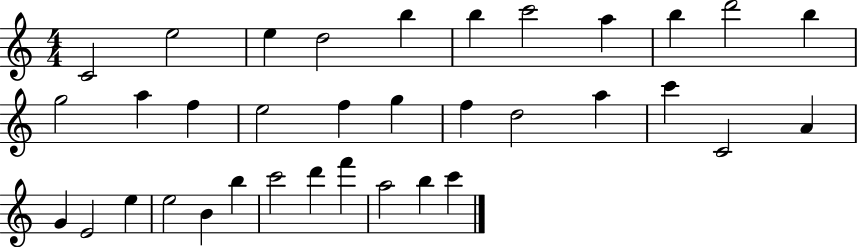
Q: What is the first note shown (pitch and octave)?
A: C4